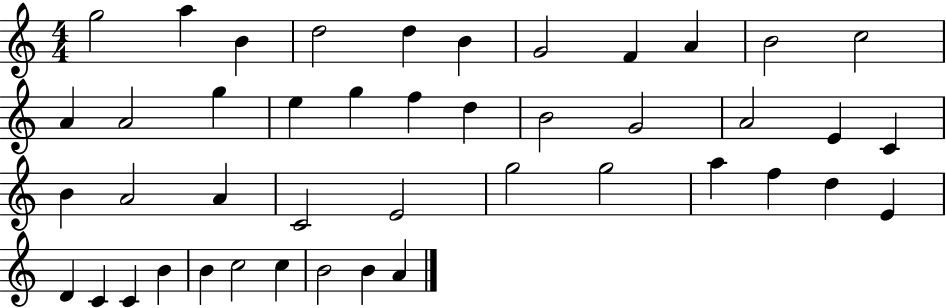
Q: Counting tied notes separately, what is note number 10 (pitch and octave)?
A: B4